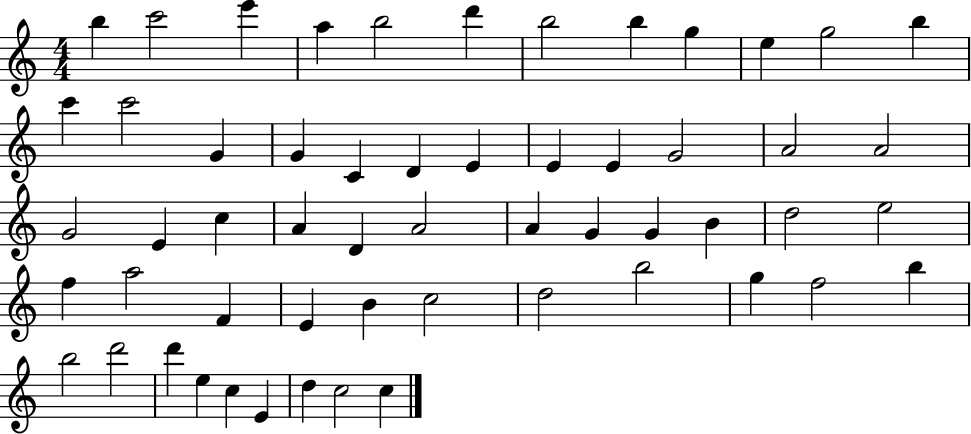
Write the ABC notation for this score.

X:1
T:
M:4/4
L:1/8
K:C
b2 c'4 e'2 | a2 b4 d'2 | b4 b2 g2 | e2 g4 b2 |
c'2 c'4 G2 | G2 C2 D2 E2 | E2 E2 G4 | A4 A4 |
G4 E2 c2 | A2 D2 A4 | A2 G2 G2 B2 | d4 e4 |
f2 a4 F2 | E2 B2 c4 | d4 b4 | g2 f4 b2 |
b4 d'4 | d'2 e2 c2 E2 | d2 c4 c2 |]